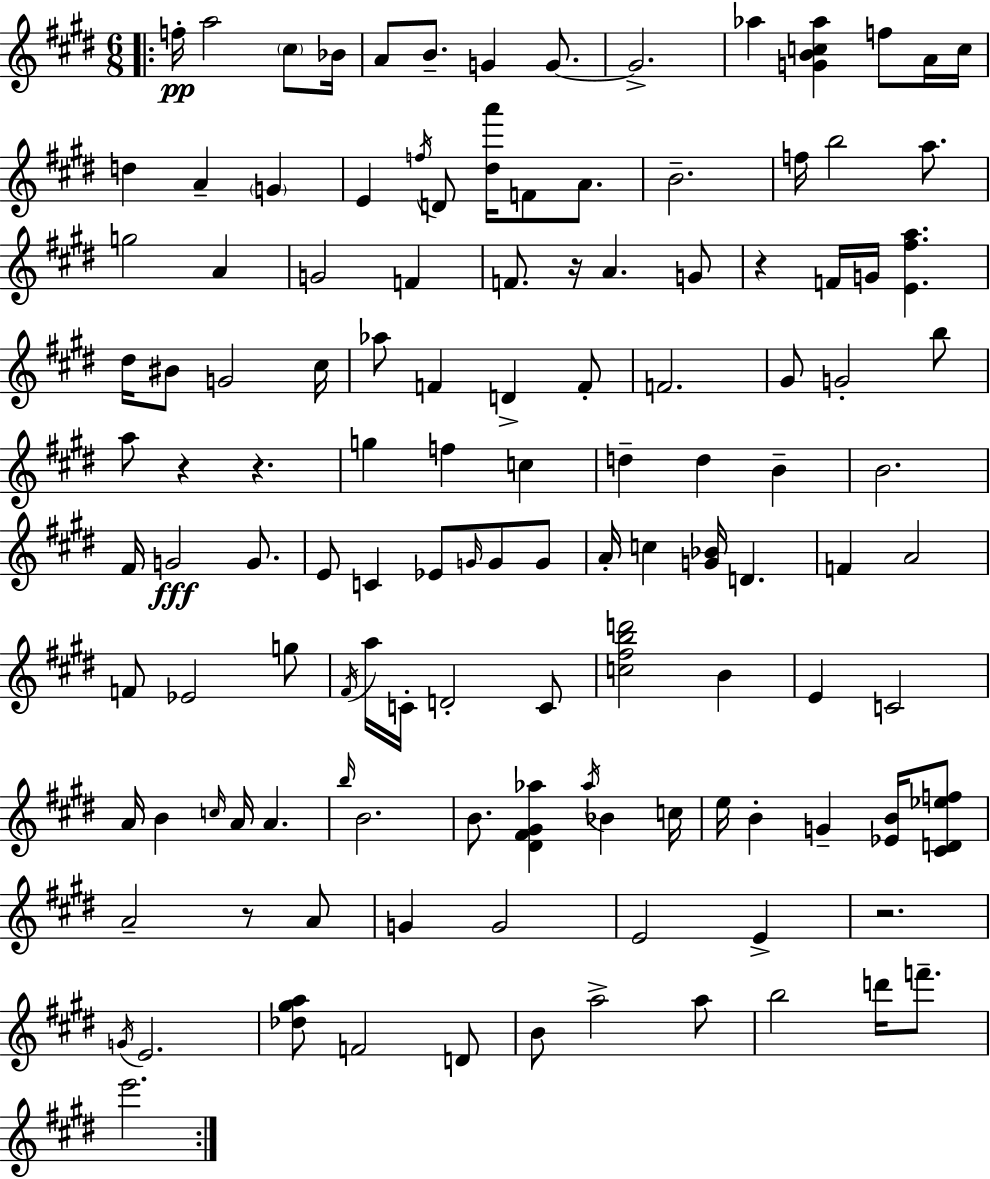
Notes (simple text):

F5/s A5/h C#5/e Bb4/s A4/e B4/e. G4/q G4/e. G4/h. Ab5/q [G4,B4,C5,Ab5]/q F5/e A4/s C5/s D5/q A4/q G4/q E4/q {F5/s} D4/e [D#5,A6]/s F4/e A4/e. B4/h. F5/s B5/h A5/e. G5/h A4/q G4/h F4/q F4/e. R/s A4/q. G4/e R/q F4/s G4/s [E4,F#5,A5]/q. D#5/s B#4/e G4/h C#5/s Ab5/e F4/q D4/q F4/e F4/h. G#4/e G4/h B5/e A5/e R/q R/q. G5/q F5/q C5/q D5/q D5/q B4/q B4/h. F#4/s G4/h G4/e. E4/e C4/q Eb4/e {G4/s} G4/e G4/e A4/s C5/q [G4,Bb4]/s D4/q. F4/q A4/h F4/e Eb4/h G5/e {F#4/s} A5/s C4/s D4/h C4/e [C5,F#5,B5,D6]/h B4/q E4/q C4/h A4/s B4/q {C5/s} A4/s A4/q. {B5/s} B4/h. B4/e. [D#4,F#4,G#4,Ab5]/q {Ab5/s} Bb4/q C5/s E5/s B4/q G4/q [Eb4,B4]/s [C#4,D4,Eb5,F5]/e A4/h R/e A4/e G4/q G4/h E4/h E4/q R/h. {G4/s} E4/h. [Db5,G#5,A5]/e F4/h D4/e B4/e A5/h A5/e B5/h D6/s F6/e. E6/h.